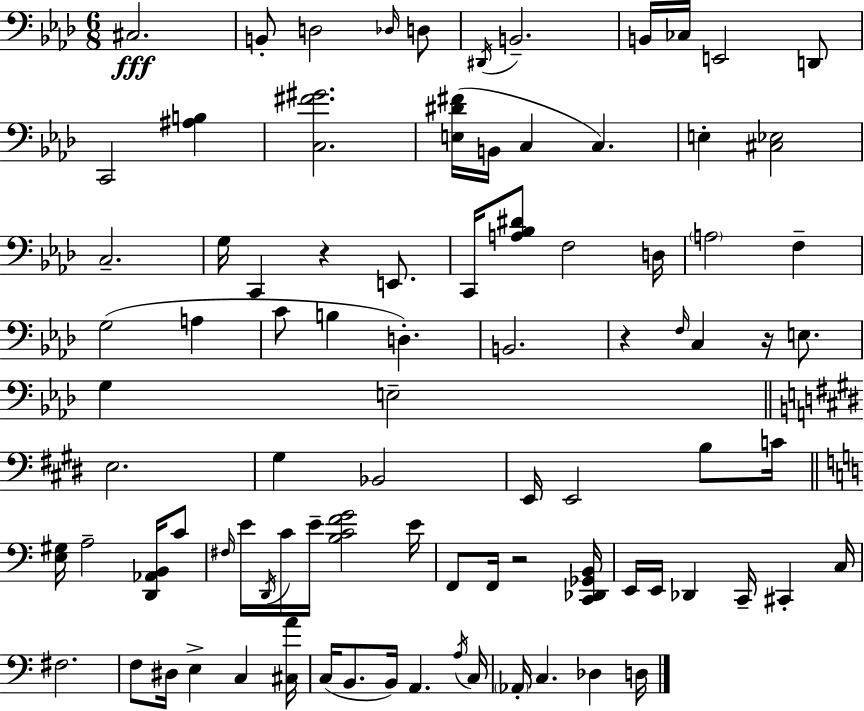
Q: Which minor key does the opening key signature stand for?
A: F minor